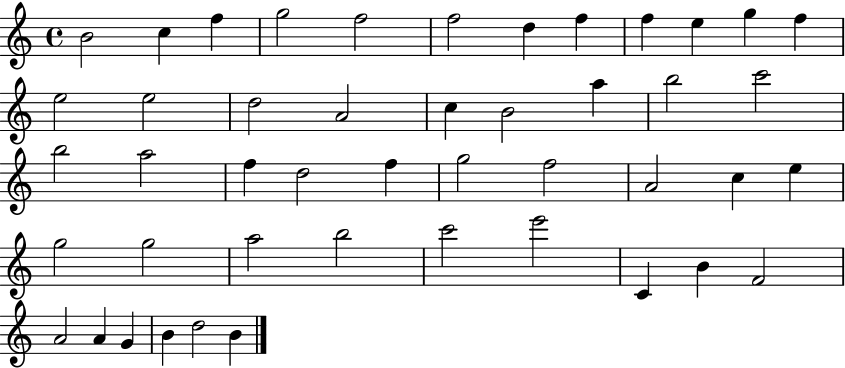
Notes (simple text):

B4/h C5/q F5/q G5/h F5/h F5/h D5/q F5/q F5/q E5/q G5/q F5/q E5/h E5/h D5/h A4/h C5/q B4/h A5/q B5/h C6/h B5/h A5/h F5/q D5/h F5/q G5/h F5/h A4/h C5/q E5/q G5/h G5/h A5/h B5/h C6/h E6/h C4/q B4/q F4/h A4/h A4/q G4/q B4/q D5/h B4/q